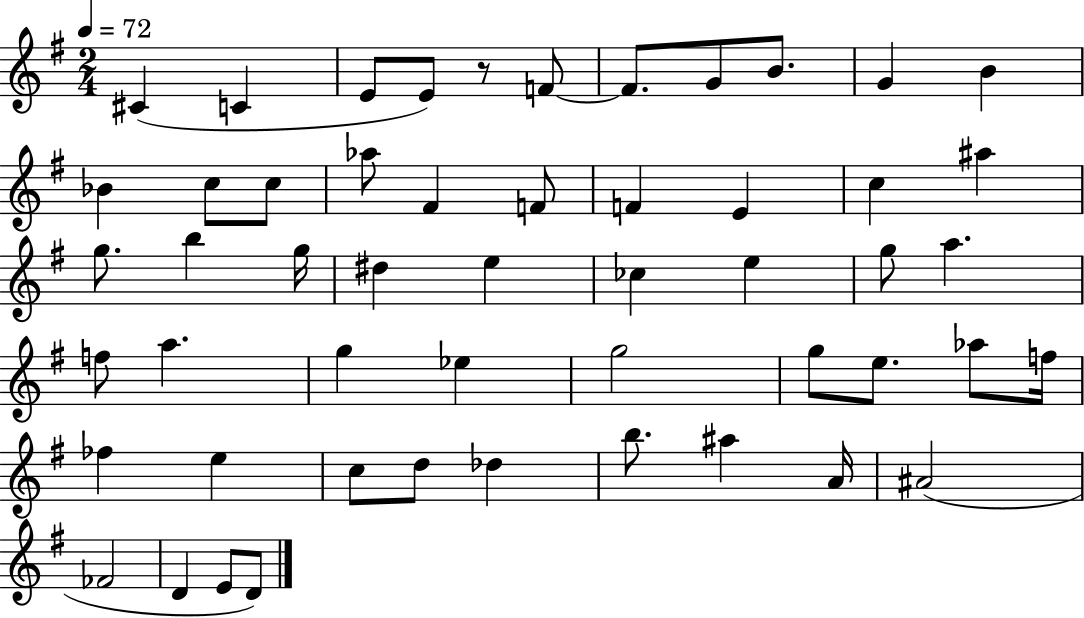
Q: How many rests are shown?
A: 1